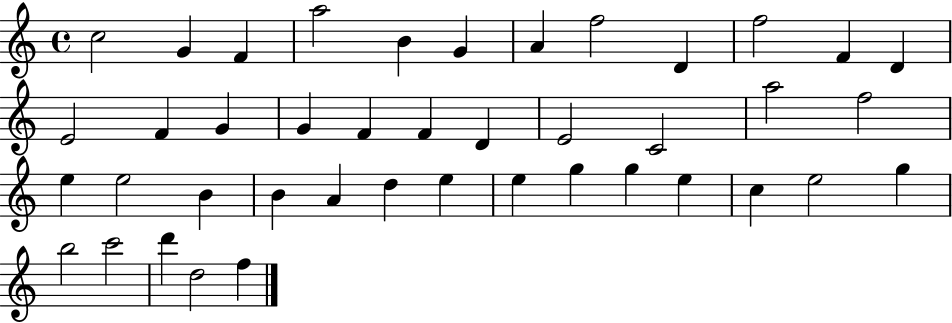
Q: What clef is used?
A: treble